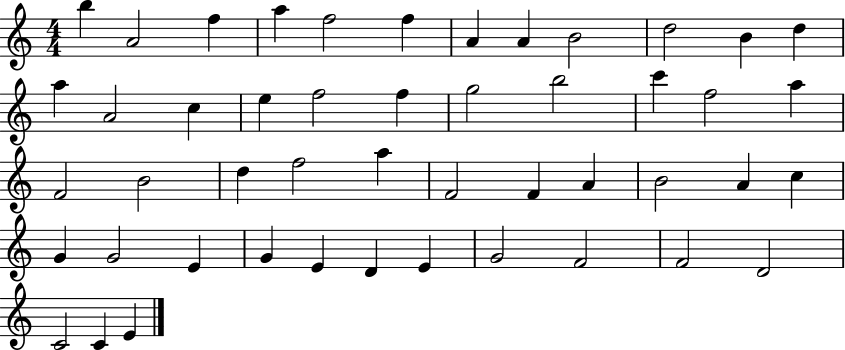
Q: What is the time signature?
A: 4/4